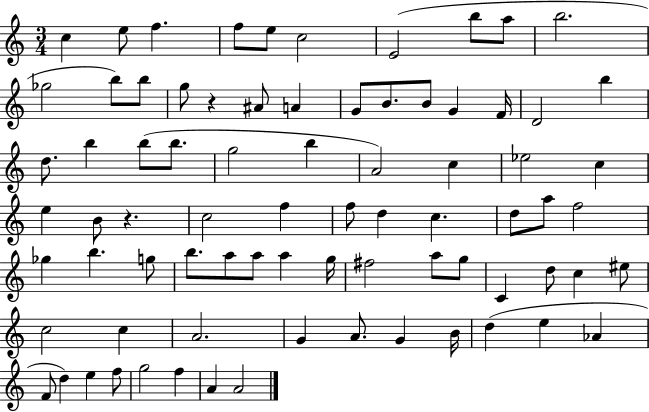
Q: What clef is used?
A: treble